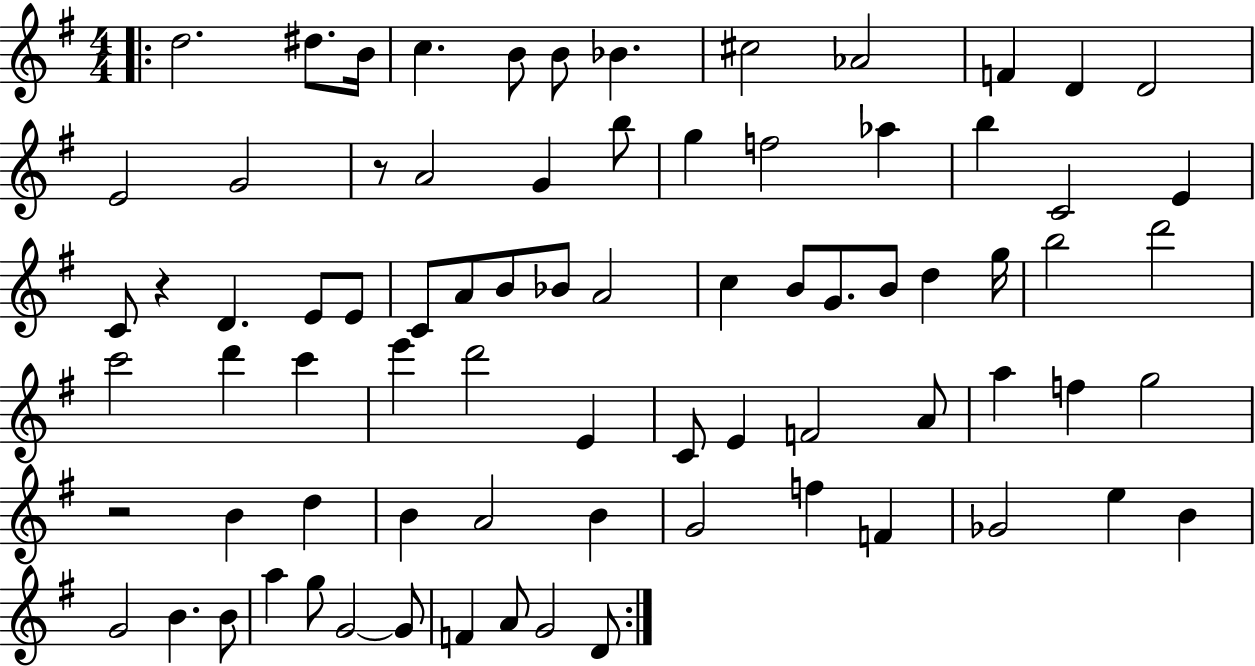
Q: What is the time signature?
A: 4/4